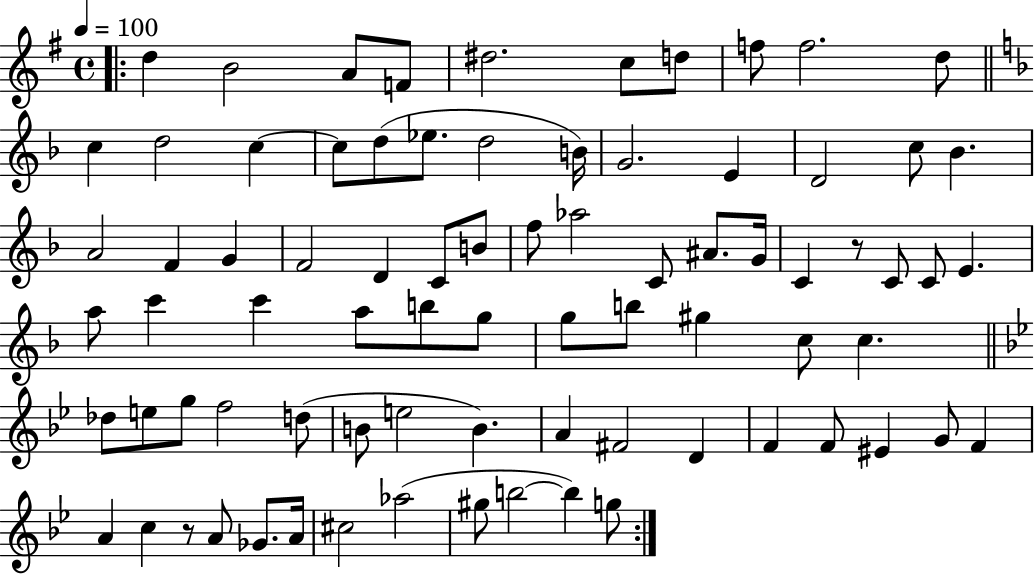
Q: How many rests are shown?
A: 2